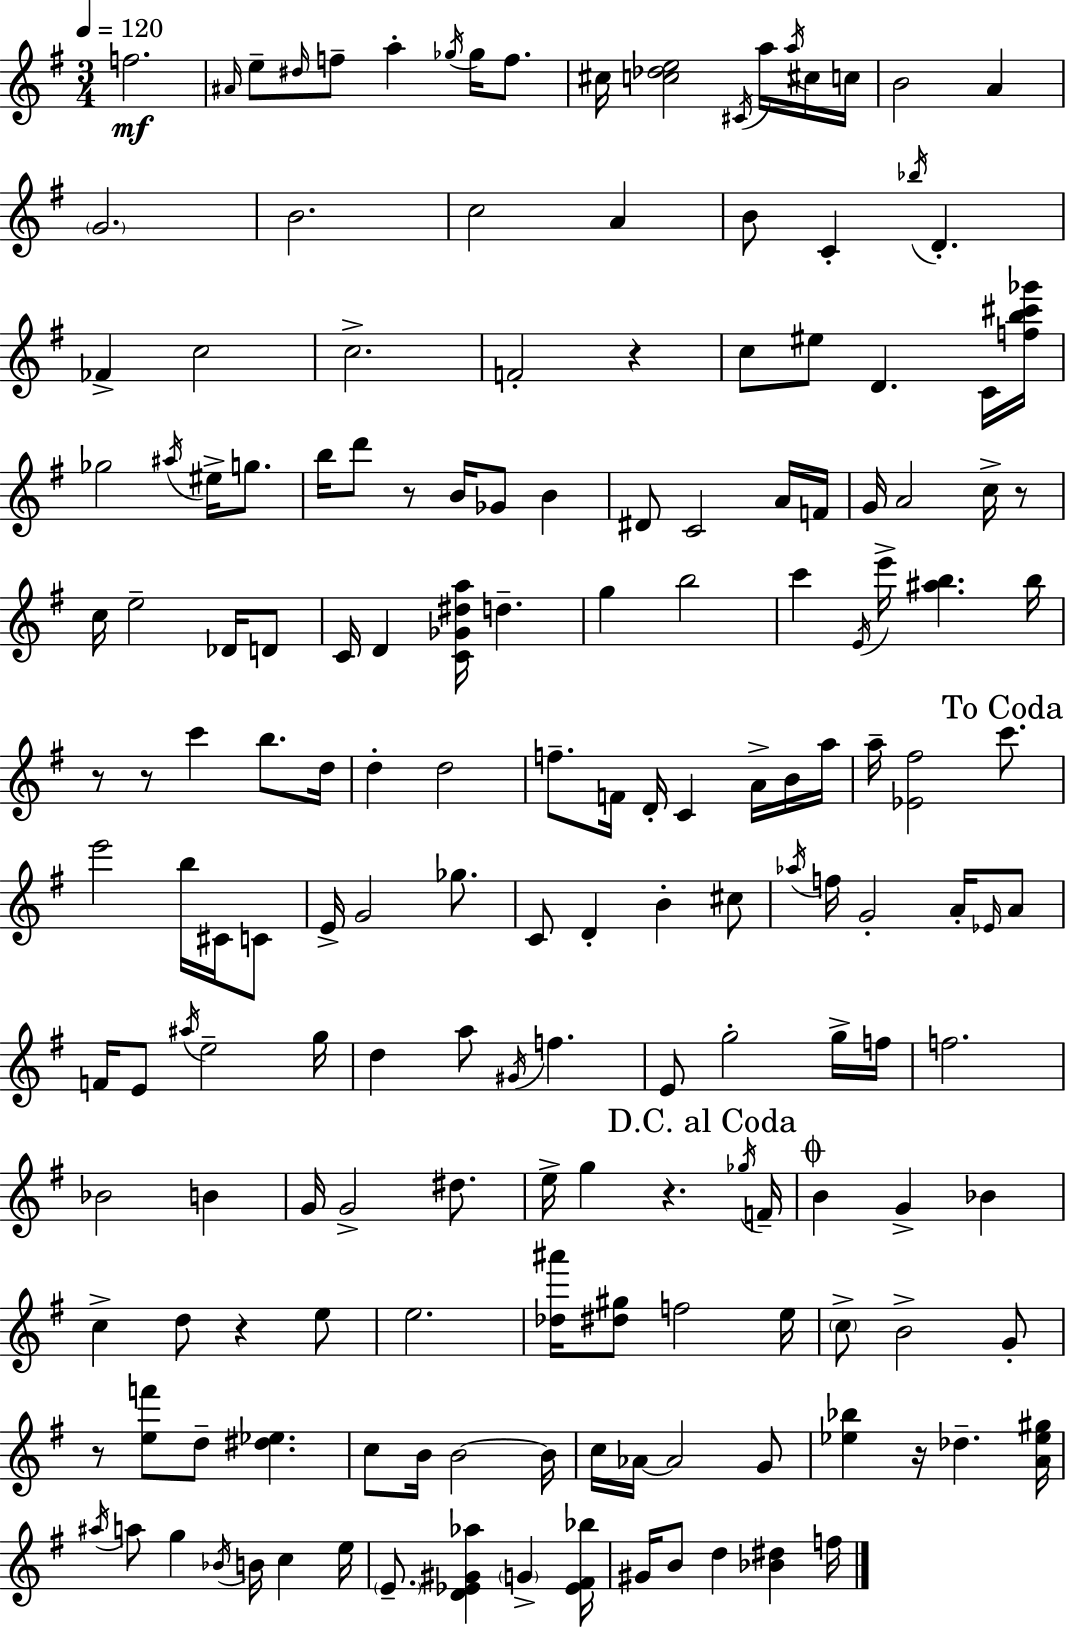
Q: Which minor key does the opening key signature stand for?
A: E minor